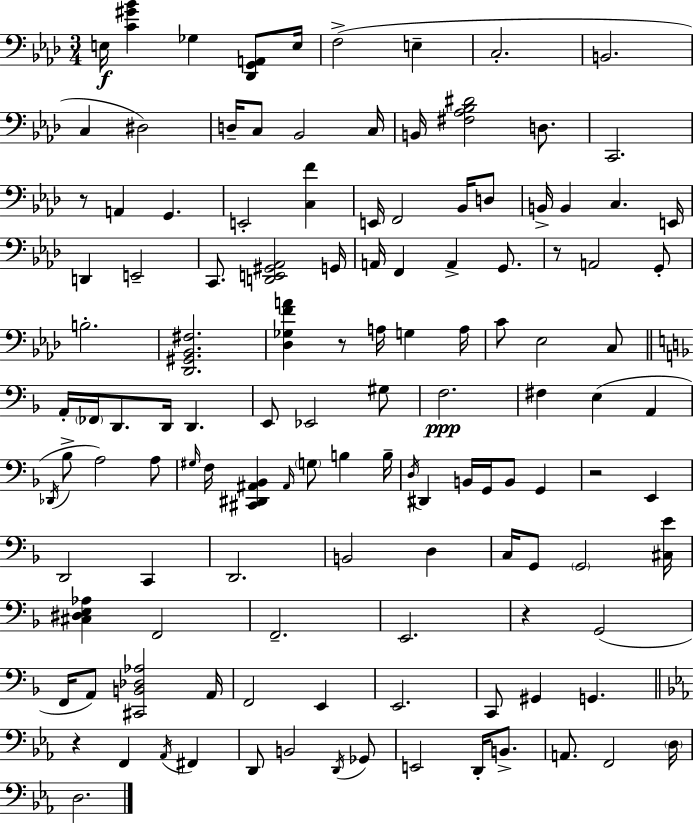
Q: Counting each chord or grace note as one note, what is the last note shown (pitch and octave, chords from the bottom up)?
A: D3